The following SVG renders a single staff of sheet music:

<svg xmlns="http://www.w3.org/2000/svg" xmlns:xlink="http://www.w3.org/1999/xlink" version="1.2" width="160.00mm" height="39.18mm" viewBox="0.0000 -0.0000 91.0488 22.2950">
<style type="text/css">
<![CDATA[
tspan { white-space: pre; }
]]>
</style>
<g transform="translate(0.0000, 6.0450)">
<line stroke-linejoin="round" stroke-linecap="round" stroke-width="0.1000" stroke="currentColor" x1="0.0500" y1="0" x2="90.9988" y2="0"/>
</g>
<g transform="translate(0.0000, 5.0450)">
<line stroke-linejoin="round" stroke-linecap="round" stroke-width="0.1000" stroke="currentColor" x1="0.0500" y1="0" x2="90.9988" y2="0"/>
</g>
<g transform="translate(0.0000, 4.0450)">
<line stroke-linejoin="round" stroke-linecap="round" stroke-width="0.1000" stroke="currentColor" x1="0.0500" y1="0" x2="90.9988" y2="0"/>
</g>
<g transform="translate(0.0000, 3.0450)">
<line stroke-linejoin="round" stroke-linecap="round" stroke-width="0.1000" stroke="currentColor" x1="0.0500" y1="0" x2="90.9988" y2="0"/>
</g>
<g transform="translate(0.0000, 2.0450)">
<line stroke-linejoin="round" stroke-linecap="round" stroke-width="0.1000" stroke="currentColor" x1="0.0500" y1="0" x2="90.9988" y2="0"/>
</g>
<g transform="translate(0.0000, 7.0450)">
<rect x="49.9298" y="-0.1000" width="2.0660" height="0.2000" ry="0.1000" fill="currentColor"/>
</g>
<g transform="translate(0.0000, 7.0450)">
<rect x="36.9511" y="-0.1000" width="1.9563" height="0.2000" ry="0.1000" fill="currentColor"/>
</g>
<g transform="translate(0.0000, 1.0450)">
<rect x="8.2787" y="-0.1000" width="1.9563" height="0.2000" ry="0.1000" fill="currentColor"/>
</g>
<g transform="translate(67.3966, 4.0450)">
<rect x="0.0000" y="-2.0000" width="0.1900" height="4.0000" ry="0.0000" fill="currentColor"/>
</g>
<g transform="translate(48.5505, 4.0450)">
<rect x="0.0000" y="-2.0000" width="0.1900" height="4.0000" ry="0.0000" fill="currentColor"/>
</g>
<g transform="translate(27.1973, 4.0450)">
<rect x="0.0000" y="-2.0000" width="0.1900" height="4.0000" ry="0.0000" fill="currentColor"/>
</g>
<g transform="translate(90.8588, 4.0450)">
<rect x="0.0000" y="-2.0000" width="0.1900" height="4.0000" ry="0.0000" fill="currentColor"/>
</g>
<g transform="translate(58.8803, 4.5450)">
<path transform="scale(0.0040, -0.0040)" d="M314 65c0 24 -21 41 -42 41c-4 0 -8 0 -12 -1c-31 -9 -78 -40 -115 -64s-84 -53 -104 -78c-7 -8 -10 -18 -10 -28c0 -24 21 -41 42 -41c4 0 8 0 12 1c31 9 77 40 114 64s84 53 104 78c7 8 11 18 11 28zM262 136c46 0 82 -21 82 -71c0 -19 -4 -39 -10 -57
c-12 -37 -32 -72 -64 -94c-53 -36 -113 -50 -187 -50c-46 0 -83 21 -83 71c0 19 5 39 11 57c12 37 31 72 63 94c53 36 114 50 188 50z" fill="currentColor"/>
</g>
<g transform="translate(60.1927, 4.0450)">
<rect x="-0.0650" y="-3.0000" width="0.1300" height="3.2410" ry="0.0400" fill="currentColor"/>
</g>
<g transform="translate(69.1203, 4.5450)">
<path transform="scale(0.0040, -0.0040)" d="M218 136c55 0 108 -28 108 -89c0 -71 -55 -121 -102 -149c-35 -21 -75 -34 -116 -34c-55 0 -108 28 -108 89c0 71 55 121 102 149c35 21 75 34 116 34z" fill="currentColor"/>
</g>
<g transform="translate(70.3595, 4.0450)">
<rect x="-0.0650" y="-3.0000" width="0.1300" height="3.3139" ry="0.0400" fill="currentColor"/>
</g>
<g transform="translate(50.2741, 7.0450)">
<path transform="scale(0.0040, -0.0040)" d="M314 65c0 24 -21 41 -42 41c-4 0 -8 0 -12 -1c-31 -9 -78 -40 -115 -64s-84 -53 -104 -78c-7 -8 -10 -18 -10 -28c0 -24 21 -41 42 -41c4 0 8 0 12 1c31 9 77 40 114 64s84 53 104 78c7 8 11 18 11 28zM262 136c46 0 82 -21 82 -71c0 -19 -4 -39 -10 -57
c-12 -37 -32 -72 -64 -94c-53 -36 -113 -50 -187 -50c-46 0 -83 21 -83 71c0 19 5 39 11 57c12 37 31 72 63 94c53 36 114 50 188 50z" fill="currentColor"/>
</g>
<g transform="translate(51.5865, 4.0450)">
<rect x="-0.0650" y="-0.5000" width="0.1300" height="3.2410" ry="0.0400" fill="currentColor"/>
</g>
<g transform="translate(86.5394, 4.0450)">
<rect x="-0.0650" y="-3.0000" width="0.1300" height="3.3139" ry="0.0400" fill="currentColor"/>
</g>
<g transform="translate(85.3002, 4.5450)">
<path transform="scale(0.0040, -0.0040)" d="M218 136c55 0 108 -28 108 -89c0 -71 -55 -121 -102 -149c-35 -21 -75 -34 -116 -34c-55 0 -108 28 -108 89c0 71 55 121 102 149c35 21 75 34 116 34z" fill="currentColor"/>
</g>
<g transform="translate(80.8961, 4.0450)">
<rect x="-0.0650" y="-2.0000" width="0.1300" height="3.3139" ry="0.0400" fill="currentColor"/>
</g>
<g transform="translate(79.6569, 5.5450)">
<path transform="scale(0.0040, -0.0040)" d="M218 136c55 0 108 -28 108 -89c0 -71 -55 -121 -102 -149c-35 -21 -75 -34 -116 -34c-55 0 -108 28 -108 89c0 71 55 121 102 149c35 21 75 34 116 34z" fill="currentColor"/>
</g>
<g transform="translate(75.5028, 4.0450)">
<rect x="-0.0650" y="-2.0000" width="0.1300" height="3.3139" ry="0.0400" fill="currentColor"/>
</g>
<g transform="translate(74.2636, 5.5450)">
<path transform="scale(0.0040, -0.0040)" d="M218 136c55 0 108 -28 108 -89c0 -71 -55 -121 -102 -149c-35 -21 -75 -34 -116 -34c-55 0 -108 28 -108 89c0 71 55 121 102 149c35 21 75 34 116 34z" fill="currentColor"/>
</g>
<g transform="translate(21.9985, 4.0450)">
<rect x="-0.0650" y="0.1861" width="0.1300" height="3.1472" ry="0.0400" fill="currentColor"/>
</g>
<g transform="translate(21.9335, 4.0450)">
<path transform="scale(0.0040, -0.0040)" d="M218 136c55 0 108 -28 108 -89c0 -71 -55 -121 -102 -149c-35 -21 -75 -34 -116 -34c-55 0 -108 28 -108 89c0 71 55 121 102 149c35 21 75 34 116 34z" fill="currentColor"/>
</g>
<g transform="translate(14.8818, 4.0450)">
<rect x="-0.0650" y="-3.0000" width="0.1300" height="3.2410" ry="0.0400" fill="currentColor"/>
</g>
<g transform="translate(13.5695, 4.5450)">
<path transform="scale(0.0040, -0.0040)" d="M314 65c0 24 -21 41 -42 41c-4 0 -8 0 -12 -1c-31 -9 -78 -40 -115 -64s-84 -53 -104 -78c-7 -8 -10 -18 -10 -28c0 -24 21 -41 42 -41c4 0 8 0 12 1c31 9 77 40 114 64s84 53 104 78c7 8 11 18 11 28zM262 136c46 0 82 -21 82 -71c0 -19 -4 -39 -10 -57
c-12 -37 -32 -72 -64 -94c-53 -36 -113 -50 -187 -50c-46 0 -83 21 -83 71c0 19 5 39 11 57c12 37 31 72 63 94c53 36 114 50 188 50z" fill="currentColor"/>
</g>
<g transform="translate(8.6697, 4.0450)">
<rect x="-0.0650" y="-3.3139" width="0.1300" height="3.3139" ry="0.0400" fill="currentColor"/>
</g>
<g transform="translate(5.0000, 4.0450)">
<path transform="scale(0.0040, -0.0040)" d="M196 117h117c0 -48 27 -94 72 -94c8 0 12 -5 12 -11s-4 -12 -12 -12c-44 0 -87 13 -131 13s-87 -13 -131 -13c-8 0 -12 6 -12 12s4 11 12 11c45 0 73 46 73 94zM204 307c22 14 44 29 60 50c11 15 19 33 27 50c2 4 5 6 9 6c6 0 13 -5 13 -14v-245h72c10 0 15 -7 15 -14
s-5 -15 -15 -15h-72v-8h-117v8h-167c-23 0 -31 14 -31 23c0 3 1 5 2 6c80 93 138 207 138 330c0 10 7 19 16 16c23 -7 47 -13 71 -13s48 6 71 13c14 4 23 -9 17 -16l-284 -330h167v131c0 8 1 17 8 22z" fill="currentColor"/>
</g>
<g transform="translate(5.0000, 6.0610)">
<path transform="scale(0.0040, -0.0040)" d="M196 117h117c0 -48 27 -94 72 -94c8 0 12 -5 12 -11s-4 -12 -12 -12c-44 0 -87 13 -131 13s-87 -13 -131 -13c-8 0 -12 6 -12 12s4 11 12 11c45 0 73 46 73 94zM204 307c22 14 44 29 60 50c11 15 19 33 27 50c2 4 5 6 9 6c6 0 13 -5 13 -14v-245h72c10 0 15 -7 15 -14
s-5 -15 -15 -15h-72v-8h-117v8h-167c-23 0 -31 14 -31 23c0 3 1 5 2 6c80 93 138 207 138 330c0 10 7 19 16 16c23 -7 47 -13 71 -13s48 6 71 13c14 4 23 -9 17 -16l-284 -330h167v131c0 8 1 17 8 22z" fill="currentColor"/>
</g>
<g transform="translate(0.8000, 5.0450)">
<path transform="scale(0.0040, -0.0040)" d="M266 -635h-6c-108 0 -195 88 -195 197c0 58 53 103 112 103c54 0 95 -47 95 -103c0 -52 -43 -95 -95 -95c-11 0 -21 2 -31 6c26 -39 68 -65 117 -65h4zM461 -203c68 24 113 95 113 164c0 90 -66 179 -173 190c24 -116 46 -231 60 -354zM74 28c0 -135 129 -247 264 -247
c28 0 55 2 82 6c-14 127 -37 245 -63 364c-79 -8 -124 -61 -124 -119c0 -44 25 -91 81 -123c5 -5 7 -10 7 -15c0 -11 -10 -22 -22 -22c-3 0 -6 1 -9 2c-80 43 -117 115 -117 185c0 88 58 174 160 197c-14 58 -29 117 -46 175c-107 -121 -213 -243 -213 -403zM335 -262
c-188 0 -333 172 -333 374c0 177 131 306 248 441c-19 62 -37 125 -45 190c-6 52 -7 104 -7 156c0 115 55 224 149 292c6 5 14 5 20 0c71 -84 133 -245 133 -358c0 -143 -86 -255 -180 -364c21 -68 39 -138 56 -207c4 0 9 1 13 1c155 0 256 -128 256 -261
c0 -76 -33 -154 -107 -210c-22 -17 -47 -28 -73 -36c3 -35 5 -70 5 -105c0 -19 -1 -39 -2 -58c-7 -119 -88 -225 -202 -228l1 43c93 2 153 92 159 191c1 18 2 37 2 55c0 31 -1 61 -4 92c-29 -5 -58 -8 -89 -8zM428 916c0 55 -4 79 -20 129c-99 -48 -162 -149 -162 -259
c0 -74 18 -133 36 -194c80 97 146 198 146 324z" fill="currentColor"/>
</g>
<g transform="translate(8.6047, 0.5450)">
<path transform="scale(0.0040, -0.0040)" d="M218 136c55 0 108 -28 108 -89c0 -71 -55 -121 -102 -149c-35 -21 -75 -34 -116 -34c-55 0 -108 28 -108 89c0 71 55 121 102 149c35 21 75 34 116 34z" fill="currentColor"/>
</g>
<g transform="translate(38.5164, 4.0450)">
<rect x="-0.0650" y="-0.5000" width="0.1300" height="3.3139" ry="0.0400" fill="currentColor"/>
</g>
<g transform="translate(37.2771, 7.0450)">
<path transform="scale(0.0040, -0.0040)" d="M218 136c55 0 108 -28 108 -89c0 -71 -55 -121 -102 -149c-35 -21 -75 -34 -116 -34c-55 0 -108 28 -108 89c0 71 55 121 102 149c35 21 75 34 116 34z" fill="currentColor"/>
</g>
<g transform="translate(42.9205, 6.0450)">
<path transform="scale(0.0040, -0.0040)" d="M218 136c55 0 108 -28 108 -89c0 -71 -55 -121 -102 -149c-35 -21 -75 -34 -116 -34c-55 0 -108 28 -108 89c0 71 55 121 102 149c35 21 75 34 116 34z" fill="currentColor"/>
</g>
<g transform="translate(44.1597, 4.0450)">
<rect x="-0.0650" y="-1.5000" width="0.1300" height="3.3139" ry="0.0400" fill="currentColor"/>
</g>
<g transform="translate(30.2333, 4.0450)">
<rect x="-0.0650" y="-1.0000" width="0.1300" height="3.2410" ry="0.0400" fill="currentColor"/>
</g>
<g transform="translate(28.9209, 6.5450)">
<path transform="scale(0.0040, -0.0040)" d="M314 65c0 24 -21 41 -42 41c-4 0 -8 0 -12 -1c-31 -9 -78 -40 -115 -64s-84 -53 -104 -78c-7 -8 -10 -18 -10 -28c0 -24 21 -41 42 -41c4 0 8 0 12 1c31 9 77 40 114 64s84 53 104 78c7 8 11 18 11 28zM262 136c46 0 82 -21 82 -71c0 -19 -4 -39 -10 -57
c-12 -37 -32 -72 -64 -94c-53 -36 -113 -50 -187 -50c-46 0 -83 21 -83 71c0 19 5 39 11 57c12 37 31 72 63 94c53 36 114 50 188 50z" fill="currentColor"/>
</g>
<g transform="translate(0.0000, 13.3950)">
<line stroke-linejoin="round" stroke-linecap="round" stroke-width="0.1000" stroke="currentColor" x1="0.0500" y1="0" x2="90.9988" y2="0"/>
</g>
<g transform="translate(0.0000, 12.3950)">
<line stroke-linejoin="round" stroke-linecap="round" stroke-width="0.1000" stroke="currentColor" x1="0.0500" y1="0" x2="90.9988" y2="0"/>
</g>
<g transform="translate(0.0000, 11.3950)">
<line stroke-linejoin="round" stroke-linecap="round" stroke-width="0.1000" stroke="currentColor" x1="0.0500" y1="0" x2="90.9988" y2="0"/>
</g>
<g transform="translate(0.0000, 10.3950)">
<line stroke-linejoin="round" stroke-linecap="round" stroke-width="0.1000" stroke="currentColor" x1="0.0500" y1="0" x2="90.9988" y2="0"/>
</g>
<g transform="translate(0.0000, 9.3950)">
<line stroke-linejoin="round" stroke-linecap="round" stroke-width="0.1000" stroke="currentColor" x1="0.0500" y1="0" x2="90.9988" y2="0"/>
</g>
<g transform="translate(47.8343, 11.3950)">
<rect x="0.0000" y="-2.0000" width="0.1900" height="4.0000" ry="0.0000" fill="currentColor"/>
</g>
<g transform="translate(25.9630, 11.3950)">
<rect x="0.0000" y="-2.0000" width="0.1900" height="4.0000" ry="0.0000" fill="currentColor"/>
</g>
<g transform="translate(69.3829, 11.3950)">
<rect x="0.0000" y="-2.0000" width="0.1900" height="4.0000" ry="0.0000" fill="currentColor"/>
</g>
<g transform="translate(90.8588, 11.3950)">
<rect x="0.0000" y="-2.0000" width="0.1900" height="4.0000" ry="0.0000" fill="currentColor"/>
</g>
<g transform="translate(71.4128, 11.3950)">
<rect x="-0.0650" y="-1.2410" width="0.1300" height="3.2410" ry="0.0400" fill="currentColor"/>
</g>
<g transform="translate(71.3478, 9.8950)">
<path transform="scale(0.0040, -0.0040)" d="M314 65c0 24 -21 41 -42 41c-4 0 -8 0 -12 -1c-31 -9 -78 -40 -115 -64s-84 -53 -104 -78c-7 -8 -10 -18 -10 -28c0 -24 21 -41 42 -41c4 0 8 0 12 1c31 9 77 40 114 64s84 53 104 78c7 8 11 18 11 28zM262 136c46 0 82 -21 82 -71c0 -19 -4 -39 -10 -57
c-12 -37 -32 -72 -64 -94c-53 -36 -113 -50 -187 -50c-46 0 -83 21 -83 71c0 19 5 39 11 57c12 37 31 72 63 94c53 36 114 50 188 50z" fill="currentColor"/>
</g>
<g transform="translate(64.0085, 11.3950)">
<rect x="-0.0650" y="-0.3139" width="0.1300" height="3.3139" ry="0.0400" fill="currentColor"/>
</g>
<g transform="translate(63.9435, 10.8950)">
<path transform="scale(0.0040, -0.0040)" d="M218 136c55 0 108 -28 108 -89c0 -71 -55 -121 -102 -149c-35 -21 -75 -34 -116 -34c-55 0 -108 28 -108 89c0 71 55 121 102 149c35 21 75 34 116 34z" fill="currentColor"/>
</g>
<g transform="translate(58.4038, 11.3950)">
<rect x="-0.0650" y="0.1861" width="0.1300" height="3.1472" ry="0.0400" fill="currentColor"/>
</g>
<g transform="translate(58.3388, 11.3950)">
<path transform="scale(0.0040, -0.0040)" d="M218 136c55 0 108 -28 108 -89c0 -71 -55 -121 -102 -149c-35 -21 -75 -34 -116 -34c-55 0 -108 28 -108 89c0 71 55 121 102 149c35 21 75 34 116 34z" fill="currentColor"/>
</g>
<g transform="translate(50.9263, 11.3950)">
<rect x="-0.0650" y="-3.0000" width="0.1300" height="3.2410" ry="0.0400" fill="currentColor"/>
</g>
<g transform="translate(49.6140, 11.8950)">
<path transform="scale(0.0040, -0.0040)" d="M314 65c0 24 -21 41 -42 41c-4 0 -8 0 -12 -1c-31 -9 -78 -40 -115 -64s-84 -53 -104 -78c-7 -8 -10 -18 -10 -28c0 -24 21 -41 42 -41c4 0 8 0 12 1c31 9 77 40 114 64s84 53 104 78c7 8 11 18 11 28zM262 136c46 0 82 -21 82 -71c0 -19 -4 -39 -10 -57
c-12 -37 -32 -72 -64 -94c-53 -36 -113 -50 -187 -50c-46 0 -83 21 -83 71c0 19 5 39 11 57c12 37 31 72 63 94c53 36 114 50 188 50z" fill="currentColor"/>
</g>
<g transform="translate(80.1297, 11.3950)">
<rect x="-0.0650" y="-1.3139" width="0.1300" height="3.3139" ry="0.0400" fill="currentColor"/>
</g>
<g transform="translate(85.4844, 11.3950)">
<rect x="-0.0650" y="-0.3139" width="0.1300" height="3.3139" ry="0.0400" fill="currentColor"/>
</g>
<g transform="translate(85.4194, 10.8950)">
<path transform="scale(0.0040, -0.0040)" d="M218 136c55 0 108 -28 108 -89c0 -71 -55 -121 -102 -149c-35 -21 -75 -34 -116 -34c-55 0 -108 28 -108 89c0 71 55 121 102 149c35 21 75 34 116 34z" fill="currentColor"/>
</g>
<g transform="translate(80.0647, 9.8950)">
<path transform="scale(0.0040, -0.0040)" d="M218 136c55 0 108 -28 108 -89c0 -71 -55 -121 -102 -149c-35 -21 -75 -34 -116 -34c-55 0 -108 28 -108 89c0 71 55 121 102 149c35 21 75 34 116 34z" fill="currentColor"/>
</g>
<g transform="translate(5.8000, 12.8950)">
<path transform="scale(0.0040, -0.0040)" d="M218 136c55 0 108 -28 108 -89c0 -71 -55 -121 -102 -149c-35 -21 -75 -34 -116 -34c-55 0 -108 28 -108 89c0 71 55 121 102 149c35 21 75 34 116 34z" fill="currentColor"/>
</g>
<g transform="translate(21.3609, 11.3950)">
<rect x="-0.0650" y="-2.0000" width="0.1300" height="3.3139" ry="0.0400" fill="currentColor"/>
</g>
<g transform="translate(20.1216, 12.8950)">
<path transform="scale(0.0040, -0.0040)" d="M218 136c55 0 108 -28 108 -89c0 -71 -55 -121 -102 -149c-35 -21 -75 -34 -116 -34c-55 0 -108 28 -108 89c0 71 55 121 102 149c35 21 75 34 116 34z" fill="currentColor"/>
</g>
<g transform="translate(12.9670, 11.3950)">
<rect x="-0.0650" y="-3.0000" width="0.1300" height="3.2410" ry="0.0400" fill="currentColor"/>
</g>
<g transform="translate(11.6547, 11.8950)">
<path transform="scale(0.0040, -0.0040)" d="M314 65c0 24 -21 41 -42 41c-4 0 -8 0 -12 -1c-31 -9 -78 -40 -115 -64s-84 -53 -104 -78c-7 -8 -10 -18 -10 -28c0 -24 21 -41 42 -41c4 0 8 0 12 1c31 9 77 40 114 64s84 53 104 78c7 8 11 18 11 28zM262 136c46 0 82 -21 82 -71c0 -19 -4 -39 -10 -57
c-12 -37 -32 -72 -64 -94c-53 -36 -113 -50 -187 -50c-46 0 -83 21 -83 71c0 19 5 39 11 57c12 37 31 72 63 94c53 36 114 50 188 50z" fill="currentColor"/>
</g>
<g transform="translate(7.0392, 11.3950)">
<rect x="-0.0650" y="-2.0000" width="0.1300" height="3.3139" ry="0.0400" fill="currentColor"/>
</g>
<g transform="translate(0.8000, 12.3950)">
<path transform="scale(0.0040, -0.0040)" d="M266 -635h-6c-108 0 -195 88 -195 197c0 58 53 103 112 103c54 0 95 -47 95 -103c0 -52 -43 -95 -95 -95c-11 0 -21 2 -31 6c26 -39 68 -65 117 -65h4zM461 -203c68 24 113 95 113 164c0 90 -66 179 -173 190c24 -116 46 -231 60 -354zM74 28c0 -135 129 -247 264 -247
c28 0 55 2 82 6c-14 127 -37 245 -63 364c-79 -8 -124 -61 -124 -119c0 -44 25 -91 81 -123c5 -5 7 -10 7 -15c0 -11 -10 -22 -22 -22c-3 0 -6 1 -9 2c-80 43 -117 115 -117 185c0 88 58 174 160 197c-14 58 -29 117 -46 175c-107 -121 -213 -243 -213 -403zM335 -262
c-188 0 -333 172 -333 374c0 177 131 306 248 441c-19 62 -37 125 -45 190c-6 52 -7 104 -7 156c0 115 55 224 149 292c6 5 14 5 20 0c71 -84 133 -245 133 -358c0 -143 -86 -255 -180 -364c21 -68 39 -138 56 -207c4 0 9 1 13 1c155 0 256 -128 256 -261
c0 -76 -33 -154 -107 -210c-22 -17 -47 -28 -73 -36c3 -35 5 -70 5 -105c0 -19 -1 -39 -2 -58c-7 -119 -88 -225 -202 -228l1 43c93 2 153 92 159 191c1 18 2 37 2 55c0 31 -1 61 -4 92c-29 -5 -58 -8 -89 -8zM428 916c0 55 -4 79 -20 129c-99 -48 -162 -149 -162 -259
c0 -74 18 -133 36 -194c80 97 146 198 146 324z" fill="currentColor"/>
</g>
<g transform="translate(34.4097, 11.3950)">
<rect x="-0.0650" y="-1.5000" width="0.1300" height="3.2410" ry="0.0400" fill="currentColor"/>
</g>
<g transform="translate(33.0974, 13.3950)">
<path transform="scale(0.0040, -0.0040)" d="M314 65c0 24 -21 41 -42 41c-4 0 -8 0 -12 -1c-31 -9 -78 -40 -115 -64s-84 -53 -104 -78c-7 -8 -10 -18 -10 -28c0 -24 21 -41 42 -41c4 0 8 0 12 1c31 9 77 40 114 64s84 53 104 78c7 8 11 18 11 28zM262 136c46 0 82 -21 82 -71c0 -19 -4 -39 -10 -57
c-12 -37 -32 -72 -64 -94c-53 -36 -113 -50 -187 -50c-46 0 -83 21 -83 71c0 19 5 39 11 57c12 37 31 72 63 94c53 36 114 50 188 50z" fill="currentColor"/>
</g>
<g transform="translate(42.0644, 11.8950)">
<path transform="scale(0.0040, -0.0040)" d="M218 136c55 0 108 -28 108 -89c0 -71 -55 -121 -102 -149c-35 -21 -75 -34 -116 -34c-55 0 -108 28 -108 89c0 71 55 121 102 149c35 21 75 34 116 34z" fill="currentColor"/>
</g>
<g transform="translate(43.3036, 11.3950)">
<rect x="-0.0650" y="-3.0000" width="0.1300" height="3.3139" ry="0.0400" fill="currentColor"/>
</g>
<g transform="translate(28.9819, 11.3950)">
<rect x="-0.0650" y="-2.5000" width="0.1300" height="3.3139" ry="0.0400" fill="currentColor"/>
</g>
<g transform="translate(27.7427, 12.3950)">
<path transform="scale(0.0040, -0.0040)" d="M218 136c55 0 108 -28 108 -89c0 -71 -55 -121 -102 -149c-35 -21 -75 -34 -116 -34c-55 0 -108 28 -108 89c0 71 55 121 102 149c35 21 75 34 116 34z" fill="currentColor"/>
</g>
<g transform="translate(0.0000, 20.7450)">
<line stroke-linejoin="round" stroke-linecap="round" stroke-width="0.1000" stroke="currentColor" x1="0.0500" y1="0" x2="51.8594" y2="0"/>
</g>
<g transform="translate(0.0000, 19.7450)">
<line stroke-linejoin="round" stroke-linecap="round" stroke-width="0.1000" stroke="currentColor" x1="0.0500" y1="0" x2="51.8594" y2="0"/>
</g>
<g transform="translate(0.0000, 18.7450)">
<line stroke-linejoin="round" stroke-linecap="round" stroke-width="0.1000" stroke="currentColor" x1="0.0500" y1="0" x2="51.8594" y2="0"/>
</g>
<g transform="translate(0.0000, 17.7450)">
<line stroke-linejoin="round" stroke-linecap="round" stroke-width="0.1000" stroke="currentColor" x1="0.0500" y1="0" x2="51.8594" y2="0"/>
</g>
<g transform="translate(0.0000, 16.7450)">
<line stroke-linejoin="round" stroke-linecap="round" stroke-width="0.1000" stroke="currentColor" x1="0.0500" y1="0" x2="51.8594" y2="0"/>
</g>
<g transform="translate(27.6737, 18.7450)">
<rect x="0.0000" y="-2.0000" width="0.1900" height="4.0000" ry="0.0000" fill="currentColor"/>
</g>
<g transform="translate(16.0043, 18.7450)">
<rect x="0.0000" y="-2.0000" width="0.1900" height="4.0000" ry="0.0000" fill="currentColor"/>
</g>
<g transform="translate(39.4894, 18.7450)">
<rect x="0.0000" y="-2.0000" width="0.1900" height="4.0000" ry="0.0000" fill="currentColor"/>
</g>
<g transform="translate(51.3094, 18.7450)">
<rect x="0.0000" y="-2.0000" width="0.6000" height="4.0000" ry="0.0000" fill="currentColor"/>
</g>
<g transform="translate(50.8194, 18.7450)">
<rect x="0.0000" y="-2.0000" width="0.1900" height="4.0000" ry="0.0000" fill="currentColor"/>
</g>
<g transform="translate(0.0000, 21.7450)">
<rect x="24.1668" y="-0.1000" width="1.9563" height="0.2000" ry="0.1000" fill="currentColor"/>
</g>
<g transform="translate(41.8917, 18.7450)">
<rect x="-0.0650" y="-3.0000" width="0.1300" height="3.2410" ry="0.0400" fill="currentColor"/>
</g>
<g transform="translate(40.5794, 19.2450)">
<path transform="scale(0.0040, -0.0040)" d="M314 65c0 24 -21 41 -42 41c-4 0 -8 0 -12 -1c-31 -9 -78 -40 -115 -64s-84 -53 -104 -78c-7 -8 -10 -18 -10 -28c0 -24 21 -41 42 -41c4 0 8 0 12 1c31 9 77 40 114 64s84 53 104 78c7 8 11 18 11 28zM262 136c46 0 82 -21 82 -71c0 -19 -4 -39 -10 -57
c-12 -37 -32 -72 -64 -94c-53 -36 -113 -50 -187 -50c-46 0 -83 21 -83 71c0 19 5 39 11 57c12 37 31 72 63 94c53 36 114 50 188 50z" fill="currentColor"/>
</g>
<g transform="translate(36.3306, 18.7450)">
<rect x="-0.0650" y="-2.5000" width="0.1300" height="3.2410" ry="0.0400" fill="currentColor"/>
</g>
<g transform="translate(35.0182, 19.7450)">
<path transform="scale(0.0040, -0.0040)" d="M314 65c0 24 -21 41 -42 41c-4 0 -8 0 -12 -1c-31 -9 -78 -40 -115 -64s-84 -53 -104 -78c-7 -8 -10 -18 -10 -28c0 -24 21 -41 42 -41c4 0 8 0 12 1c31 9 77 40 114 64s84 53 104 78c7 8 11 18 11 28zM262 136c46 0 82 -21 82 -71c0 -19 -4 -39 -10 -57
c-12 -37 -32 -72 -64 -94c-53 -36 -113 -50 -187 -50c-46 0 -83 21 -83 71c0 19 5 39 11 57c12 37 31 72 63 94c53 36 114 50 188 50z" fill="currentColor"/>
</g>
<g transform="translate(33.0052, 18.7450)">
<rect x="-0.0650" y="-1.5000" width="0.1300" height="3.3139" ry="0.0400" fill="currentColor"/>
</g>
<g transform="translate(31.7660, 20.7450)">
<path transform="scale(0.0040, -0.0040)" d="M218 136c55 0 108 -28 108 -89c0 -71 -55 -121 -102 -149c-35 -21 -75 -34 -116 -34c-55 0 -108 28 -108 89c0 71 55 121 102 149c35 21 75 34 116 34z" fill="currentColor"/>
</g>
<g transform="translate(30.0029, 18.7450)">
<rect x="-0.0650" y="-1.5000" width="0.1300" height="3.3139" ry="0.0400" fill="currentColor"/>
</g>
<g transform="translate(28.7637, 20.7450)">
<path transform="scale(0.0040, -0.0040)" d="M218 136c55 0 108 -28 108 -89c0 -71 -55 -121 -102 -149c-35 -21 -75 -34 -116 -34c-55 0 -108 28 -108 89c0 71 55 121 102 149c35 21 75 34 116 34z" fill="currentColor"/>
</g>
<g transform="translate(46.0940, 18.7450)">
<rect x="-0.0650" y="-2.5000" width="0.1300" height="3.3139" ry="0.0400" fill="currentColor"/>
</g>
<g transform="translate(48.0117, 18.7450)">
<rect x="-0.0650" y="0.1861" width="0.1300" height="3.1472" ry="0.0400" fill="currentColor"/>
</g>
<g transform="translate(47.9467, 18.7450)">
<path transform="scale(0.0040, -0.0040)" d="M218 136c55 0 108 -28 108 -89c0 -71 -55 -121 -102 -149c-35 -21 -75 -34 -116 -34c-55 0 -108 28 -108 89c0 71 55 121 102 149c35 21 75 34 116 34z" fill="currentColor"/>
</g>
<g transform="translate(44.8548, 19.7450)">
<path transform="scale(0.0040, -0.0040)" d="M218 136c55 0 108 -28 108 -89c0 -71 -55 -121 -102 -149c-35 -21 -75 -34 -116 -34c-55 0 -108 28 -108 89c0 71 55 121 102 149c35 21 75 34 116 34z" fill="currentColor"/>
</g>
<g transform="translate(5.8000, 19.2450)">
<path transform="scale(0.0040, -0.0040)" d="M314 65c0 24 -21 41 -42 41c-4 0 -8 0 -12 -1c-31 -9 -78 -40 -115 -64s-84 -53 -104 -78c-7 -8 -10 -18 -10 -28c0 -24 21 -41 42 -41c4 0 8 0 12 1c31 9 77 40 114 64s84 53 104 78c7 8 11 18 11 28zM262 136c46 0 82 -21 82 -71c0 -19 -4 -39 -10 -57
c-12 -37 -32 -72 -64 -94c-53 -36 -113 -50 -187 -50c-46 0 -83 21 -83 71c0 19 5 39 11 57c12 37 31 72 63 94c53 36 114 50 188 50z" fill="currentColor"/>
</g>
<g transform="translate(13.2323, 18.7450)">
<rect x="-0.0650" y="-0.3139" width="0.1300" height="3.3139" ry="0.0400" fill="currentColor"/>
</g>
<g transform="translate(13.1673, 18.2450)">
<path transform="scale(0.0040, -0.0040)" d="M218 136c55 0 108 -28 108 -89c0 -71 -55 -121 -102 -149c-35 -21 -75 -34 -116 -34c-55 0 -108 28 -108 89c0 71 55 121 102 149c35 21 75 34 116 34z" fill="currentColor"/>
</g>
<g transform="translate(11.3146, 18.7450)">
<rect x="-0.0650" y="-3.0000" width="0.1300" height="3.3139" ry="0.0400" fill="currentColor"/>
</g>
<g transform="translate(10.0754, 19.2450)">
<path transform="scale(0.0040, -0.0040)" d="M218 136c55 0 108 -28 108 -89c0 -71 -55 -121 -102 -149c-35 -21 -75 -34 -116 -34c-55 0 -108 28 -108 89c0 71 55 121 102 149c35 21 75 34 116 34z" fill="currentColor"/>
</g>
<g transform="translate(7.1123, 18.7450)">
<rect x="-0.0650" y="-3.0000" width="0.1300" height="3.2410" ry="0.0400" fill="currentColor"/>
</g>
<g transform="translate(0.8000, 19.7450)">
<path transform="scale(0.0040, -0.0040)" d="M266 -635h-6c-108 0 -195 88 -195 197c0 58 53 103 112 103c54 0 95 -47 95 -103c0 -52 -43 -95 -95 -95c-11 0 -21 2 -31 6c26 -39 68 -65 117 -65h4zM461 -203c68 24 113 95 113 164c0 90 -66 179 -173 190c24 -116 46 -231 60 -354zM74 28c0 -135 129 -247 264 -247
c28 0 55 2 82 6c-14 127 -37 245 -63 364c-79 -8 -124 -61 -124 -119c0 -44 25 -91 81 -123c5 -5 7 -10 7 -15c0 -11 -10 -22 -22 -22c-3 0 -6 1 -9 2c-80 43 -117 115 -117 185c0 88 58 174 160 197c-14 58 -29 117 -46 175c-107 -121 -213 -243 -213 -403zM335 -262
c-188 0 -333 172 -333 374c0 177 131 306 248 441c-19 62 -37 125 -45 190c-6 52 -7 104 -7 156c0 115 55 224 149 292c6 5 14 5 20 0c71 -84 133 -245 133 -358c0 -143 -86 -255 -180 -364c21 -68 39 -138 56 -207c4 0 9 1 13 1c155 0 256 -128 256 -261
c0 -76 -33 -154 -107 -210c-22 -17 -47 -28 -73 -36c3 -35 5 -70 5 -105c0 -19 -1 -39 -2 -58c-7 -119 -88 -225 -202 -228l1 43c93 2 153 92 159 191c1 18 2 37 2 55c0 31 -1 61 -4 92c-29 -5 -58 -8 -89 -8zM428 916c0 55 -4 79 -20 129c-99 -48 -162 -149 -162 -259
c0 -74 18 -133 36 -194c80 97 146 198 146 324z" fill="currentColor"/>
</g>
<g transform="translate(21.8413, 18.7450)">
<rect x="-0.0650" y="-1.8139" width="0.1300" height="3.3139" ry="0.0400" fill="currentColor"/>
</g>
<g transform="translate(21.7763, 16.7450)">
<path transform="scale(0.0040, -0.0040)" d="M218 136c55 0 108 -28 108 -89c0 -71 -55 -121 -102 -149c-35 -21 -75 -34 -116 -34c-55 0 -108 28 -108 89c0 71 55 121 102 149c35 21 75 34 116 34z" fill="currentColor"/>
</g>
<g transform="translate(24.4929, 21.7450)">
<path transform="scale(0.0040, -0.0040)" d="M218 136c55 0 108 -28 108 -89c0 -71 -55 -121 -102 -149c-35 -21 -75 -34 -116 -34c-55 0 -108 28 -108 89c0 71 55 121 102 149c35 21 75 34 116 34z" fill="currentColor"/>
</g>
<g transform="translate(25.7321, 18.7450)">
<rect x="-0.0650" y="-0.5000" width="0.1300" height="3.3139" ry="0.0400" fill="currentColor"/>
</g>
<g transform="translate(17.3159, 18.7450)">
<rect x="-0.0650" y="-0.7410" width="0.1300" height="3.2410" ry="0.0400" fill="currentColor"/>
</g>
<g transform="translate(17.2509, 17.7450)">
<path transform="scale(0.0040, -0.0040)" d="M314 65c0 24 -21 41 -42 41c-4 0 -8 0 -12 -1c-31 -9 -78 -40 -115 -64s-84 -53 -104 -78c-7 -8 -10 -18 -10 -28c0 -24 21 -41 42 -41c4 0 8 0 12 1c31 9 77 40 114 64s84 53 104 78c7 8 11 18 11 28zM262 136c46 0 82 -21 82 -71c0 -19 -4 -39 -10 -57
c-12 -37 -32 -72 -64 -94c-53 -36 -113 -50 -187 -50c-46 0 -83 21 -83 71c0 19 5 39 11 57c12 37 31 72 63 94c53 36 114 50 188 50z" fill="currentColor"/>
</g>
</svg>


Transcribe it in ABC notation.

X:1
T:
M:4/4
L:1/8
K:C
b2 A4 B2 | D4 C2 E2 | C4 A4 | A2 F2 F2 A2 |
F2 A4 F2 | G2 E4 A2 | A4 B2 c2 | e4 e2 c2 |
A4 A2 c2 | d4 f2 C2 | E2 E2 G4 | A4 G2 B2 |]